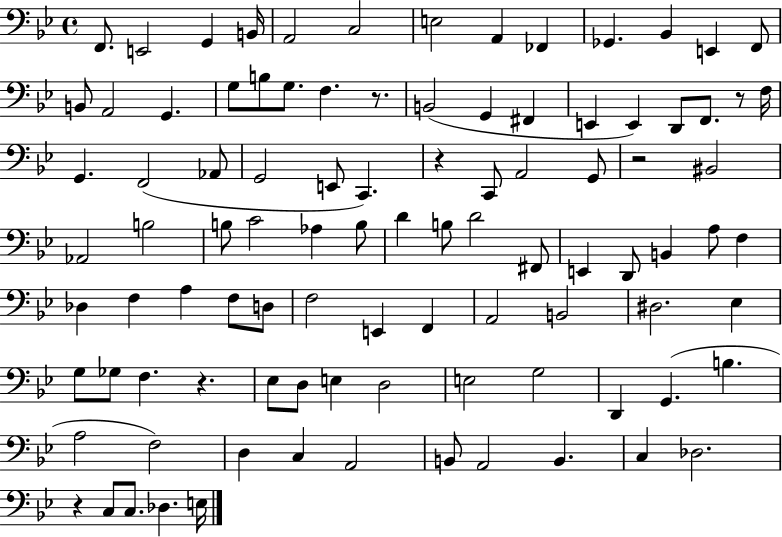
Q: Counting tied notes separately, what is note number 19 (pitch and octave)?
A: G3